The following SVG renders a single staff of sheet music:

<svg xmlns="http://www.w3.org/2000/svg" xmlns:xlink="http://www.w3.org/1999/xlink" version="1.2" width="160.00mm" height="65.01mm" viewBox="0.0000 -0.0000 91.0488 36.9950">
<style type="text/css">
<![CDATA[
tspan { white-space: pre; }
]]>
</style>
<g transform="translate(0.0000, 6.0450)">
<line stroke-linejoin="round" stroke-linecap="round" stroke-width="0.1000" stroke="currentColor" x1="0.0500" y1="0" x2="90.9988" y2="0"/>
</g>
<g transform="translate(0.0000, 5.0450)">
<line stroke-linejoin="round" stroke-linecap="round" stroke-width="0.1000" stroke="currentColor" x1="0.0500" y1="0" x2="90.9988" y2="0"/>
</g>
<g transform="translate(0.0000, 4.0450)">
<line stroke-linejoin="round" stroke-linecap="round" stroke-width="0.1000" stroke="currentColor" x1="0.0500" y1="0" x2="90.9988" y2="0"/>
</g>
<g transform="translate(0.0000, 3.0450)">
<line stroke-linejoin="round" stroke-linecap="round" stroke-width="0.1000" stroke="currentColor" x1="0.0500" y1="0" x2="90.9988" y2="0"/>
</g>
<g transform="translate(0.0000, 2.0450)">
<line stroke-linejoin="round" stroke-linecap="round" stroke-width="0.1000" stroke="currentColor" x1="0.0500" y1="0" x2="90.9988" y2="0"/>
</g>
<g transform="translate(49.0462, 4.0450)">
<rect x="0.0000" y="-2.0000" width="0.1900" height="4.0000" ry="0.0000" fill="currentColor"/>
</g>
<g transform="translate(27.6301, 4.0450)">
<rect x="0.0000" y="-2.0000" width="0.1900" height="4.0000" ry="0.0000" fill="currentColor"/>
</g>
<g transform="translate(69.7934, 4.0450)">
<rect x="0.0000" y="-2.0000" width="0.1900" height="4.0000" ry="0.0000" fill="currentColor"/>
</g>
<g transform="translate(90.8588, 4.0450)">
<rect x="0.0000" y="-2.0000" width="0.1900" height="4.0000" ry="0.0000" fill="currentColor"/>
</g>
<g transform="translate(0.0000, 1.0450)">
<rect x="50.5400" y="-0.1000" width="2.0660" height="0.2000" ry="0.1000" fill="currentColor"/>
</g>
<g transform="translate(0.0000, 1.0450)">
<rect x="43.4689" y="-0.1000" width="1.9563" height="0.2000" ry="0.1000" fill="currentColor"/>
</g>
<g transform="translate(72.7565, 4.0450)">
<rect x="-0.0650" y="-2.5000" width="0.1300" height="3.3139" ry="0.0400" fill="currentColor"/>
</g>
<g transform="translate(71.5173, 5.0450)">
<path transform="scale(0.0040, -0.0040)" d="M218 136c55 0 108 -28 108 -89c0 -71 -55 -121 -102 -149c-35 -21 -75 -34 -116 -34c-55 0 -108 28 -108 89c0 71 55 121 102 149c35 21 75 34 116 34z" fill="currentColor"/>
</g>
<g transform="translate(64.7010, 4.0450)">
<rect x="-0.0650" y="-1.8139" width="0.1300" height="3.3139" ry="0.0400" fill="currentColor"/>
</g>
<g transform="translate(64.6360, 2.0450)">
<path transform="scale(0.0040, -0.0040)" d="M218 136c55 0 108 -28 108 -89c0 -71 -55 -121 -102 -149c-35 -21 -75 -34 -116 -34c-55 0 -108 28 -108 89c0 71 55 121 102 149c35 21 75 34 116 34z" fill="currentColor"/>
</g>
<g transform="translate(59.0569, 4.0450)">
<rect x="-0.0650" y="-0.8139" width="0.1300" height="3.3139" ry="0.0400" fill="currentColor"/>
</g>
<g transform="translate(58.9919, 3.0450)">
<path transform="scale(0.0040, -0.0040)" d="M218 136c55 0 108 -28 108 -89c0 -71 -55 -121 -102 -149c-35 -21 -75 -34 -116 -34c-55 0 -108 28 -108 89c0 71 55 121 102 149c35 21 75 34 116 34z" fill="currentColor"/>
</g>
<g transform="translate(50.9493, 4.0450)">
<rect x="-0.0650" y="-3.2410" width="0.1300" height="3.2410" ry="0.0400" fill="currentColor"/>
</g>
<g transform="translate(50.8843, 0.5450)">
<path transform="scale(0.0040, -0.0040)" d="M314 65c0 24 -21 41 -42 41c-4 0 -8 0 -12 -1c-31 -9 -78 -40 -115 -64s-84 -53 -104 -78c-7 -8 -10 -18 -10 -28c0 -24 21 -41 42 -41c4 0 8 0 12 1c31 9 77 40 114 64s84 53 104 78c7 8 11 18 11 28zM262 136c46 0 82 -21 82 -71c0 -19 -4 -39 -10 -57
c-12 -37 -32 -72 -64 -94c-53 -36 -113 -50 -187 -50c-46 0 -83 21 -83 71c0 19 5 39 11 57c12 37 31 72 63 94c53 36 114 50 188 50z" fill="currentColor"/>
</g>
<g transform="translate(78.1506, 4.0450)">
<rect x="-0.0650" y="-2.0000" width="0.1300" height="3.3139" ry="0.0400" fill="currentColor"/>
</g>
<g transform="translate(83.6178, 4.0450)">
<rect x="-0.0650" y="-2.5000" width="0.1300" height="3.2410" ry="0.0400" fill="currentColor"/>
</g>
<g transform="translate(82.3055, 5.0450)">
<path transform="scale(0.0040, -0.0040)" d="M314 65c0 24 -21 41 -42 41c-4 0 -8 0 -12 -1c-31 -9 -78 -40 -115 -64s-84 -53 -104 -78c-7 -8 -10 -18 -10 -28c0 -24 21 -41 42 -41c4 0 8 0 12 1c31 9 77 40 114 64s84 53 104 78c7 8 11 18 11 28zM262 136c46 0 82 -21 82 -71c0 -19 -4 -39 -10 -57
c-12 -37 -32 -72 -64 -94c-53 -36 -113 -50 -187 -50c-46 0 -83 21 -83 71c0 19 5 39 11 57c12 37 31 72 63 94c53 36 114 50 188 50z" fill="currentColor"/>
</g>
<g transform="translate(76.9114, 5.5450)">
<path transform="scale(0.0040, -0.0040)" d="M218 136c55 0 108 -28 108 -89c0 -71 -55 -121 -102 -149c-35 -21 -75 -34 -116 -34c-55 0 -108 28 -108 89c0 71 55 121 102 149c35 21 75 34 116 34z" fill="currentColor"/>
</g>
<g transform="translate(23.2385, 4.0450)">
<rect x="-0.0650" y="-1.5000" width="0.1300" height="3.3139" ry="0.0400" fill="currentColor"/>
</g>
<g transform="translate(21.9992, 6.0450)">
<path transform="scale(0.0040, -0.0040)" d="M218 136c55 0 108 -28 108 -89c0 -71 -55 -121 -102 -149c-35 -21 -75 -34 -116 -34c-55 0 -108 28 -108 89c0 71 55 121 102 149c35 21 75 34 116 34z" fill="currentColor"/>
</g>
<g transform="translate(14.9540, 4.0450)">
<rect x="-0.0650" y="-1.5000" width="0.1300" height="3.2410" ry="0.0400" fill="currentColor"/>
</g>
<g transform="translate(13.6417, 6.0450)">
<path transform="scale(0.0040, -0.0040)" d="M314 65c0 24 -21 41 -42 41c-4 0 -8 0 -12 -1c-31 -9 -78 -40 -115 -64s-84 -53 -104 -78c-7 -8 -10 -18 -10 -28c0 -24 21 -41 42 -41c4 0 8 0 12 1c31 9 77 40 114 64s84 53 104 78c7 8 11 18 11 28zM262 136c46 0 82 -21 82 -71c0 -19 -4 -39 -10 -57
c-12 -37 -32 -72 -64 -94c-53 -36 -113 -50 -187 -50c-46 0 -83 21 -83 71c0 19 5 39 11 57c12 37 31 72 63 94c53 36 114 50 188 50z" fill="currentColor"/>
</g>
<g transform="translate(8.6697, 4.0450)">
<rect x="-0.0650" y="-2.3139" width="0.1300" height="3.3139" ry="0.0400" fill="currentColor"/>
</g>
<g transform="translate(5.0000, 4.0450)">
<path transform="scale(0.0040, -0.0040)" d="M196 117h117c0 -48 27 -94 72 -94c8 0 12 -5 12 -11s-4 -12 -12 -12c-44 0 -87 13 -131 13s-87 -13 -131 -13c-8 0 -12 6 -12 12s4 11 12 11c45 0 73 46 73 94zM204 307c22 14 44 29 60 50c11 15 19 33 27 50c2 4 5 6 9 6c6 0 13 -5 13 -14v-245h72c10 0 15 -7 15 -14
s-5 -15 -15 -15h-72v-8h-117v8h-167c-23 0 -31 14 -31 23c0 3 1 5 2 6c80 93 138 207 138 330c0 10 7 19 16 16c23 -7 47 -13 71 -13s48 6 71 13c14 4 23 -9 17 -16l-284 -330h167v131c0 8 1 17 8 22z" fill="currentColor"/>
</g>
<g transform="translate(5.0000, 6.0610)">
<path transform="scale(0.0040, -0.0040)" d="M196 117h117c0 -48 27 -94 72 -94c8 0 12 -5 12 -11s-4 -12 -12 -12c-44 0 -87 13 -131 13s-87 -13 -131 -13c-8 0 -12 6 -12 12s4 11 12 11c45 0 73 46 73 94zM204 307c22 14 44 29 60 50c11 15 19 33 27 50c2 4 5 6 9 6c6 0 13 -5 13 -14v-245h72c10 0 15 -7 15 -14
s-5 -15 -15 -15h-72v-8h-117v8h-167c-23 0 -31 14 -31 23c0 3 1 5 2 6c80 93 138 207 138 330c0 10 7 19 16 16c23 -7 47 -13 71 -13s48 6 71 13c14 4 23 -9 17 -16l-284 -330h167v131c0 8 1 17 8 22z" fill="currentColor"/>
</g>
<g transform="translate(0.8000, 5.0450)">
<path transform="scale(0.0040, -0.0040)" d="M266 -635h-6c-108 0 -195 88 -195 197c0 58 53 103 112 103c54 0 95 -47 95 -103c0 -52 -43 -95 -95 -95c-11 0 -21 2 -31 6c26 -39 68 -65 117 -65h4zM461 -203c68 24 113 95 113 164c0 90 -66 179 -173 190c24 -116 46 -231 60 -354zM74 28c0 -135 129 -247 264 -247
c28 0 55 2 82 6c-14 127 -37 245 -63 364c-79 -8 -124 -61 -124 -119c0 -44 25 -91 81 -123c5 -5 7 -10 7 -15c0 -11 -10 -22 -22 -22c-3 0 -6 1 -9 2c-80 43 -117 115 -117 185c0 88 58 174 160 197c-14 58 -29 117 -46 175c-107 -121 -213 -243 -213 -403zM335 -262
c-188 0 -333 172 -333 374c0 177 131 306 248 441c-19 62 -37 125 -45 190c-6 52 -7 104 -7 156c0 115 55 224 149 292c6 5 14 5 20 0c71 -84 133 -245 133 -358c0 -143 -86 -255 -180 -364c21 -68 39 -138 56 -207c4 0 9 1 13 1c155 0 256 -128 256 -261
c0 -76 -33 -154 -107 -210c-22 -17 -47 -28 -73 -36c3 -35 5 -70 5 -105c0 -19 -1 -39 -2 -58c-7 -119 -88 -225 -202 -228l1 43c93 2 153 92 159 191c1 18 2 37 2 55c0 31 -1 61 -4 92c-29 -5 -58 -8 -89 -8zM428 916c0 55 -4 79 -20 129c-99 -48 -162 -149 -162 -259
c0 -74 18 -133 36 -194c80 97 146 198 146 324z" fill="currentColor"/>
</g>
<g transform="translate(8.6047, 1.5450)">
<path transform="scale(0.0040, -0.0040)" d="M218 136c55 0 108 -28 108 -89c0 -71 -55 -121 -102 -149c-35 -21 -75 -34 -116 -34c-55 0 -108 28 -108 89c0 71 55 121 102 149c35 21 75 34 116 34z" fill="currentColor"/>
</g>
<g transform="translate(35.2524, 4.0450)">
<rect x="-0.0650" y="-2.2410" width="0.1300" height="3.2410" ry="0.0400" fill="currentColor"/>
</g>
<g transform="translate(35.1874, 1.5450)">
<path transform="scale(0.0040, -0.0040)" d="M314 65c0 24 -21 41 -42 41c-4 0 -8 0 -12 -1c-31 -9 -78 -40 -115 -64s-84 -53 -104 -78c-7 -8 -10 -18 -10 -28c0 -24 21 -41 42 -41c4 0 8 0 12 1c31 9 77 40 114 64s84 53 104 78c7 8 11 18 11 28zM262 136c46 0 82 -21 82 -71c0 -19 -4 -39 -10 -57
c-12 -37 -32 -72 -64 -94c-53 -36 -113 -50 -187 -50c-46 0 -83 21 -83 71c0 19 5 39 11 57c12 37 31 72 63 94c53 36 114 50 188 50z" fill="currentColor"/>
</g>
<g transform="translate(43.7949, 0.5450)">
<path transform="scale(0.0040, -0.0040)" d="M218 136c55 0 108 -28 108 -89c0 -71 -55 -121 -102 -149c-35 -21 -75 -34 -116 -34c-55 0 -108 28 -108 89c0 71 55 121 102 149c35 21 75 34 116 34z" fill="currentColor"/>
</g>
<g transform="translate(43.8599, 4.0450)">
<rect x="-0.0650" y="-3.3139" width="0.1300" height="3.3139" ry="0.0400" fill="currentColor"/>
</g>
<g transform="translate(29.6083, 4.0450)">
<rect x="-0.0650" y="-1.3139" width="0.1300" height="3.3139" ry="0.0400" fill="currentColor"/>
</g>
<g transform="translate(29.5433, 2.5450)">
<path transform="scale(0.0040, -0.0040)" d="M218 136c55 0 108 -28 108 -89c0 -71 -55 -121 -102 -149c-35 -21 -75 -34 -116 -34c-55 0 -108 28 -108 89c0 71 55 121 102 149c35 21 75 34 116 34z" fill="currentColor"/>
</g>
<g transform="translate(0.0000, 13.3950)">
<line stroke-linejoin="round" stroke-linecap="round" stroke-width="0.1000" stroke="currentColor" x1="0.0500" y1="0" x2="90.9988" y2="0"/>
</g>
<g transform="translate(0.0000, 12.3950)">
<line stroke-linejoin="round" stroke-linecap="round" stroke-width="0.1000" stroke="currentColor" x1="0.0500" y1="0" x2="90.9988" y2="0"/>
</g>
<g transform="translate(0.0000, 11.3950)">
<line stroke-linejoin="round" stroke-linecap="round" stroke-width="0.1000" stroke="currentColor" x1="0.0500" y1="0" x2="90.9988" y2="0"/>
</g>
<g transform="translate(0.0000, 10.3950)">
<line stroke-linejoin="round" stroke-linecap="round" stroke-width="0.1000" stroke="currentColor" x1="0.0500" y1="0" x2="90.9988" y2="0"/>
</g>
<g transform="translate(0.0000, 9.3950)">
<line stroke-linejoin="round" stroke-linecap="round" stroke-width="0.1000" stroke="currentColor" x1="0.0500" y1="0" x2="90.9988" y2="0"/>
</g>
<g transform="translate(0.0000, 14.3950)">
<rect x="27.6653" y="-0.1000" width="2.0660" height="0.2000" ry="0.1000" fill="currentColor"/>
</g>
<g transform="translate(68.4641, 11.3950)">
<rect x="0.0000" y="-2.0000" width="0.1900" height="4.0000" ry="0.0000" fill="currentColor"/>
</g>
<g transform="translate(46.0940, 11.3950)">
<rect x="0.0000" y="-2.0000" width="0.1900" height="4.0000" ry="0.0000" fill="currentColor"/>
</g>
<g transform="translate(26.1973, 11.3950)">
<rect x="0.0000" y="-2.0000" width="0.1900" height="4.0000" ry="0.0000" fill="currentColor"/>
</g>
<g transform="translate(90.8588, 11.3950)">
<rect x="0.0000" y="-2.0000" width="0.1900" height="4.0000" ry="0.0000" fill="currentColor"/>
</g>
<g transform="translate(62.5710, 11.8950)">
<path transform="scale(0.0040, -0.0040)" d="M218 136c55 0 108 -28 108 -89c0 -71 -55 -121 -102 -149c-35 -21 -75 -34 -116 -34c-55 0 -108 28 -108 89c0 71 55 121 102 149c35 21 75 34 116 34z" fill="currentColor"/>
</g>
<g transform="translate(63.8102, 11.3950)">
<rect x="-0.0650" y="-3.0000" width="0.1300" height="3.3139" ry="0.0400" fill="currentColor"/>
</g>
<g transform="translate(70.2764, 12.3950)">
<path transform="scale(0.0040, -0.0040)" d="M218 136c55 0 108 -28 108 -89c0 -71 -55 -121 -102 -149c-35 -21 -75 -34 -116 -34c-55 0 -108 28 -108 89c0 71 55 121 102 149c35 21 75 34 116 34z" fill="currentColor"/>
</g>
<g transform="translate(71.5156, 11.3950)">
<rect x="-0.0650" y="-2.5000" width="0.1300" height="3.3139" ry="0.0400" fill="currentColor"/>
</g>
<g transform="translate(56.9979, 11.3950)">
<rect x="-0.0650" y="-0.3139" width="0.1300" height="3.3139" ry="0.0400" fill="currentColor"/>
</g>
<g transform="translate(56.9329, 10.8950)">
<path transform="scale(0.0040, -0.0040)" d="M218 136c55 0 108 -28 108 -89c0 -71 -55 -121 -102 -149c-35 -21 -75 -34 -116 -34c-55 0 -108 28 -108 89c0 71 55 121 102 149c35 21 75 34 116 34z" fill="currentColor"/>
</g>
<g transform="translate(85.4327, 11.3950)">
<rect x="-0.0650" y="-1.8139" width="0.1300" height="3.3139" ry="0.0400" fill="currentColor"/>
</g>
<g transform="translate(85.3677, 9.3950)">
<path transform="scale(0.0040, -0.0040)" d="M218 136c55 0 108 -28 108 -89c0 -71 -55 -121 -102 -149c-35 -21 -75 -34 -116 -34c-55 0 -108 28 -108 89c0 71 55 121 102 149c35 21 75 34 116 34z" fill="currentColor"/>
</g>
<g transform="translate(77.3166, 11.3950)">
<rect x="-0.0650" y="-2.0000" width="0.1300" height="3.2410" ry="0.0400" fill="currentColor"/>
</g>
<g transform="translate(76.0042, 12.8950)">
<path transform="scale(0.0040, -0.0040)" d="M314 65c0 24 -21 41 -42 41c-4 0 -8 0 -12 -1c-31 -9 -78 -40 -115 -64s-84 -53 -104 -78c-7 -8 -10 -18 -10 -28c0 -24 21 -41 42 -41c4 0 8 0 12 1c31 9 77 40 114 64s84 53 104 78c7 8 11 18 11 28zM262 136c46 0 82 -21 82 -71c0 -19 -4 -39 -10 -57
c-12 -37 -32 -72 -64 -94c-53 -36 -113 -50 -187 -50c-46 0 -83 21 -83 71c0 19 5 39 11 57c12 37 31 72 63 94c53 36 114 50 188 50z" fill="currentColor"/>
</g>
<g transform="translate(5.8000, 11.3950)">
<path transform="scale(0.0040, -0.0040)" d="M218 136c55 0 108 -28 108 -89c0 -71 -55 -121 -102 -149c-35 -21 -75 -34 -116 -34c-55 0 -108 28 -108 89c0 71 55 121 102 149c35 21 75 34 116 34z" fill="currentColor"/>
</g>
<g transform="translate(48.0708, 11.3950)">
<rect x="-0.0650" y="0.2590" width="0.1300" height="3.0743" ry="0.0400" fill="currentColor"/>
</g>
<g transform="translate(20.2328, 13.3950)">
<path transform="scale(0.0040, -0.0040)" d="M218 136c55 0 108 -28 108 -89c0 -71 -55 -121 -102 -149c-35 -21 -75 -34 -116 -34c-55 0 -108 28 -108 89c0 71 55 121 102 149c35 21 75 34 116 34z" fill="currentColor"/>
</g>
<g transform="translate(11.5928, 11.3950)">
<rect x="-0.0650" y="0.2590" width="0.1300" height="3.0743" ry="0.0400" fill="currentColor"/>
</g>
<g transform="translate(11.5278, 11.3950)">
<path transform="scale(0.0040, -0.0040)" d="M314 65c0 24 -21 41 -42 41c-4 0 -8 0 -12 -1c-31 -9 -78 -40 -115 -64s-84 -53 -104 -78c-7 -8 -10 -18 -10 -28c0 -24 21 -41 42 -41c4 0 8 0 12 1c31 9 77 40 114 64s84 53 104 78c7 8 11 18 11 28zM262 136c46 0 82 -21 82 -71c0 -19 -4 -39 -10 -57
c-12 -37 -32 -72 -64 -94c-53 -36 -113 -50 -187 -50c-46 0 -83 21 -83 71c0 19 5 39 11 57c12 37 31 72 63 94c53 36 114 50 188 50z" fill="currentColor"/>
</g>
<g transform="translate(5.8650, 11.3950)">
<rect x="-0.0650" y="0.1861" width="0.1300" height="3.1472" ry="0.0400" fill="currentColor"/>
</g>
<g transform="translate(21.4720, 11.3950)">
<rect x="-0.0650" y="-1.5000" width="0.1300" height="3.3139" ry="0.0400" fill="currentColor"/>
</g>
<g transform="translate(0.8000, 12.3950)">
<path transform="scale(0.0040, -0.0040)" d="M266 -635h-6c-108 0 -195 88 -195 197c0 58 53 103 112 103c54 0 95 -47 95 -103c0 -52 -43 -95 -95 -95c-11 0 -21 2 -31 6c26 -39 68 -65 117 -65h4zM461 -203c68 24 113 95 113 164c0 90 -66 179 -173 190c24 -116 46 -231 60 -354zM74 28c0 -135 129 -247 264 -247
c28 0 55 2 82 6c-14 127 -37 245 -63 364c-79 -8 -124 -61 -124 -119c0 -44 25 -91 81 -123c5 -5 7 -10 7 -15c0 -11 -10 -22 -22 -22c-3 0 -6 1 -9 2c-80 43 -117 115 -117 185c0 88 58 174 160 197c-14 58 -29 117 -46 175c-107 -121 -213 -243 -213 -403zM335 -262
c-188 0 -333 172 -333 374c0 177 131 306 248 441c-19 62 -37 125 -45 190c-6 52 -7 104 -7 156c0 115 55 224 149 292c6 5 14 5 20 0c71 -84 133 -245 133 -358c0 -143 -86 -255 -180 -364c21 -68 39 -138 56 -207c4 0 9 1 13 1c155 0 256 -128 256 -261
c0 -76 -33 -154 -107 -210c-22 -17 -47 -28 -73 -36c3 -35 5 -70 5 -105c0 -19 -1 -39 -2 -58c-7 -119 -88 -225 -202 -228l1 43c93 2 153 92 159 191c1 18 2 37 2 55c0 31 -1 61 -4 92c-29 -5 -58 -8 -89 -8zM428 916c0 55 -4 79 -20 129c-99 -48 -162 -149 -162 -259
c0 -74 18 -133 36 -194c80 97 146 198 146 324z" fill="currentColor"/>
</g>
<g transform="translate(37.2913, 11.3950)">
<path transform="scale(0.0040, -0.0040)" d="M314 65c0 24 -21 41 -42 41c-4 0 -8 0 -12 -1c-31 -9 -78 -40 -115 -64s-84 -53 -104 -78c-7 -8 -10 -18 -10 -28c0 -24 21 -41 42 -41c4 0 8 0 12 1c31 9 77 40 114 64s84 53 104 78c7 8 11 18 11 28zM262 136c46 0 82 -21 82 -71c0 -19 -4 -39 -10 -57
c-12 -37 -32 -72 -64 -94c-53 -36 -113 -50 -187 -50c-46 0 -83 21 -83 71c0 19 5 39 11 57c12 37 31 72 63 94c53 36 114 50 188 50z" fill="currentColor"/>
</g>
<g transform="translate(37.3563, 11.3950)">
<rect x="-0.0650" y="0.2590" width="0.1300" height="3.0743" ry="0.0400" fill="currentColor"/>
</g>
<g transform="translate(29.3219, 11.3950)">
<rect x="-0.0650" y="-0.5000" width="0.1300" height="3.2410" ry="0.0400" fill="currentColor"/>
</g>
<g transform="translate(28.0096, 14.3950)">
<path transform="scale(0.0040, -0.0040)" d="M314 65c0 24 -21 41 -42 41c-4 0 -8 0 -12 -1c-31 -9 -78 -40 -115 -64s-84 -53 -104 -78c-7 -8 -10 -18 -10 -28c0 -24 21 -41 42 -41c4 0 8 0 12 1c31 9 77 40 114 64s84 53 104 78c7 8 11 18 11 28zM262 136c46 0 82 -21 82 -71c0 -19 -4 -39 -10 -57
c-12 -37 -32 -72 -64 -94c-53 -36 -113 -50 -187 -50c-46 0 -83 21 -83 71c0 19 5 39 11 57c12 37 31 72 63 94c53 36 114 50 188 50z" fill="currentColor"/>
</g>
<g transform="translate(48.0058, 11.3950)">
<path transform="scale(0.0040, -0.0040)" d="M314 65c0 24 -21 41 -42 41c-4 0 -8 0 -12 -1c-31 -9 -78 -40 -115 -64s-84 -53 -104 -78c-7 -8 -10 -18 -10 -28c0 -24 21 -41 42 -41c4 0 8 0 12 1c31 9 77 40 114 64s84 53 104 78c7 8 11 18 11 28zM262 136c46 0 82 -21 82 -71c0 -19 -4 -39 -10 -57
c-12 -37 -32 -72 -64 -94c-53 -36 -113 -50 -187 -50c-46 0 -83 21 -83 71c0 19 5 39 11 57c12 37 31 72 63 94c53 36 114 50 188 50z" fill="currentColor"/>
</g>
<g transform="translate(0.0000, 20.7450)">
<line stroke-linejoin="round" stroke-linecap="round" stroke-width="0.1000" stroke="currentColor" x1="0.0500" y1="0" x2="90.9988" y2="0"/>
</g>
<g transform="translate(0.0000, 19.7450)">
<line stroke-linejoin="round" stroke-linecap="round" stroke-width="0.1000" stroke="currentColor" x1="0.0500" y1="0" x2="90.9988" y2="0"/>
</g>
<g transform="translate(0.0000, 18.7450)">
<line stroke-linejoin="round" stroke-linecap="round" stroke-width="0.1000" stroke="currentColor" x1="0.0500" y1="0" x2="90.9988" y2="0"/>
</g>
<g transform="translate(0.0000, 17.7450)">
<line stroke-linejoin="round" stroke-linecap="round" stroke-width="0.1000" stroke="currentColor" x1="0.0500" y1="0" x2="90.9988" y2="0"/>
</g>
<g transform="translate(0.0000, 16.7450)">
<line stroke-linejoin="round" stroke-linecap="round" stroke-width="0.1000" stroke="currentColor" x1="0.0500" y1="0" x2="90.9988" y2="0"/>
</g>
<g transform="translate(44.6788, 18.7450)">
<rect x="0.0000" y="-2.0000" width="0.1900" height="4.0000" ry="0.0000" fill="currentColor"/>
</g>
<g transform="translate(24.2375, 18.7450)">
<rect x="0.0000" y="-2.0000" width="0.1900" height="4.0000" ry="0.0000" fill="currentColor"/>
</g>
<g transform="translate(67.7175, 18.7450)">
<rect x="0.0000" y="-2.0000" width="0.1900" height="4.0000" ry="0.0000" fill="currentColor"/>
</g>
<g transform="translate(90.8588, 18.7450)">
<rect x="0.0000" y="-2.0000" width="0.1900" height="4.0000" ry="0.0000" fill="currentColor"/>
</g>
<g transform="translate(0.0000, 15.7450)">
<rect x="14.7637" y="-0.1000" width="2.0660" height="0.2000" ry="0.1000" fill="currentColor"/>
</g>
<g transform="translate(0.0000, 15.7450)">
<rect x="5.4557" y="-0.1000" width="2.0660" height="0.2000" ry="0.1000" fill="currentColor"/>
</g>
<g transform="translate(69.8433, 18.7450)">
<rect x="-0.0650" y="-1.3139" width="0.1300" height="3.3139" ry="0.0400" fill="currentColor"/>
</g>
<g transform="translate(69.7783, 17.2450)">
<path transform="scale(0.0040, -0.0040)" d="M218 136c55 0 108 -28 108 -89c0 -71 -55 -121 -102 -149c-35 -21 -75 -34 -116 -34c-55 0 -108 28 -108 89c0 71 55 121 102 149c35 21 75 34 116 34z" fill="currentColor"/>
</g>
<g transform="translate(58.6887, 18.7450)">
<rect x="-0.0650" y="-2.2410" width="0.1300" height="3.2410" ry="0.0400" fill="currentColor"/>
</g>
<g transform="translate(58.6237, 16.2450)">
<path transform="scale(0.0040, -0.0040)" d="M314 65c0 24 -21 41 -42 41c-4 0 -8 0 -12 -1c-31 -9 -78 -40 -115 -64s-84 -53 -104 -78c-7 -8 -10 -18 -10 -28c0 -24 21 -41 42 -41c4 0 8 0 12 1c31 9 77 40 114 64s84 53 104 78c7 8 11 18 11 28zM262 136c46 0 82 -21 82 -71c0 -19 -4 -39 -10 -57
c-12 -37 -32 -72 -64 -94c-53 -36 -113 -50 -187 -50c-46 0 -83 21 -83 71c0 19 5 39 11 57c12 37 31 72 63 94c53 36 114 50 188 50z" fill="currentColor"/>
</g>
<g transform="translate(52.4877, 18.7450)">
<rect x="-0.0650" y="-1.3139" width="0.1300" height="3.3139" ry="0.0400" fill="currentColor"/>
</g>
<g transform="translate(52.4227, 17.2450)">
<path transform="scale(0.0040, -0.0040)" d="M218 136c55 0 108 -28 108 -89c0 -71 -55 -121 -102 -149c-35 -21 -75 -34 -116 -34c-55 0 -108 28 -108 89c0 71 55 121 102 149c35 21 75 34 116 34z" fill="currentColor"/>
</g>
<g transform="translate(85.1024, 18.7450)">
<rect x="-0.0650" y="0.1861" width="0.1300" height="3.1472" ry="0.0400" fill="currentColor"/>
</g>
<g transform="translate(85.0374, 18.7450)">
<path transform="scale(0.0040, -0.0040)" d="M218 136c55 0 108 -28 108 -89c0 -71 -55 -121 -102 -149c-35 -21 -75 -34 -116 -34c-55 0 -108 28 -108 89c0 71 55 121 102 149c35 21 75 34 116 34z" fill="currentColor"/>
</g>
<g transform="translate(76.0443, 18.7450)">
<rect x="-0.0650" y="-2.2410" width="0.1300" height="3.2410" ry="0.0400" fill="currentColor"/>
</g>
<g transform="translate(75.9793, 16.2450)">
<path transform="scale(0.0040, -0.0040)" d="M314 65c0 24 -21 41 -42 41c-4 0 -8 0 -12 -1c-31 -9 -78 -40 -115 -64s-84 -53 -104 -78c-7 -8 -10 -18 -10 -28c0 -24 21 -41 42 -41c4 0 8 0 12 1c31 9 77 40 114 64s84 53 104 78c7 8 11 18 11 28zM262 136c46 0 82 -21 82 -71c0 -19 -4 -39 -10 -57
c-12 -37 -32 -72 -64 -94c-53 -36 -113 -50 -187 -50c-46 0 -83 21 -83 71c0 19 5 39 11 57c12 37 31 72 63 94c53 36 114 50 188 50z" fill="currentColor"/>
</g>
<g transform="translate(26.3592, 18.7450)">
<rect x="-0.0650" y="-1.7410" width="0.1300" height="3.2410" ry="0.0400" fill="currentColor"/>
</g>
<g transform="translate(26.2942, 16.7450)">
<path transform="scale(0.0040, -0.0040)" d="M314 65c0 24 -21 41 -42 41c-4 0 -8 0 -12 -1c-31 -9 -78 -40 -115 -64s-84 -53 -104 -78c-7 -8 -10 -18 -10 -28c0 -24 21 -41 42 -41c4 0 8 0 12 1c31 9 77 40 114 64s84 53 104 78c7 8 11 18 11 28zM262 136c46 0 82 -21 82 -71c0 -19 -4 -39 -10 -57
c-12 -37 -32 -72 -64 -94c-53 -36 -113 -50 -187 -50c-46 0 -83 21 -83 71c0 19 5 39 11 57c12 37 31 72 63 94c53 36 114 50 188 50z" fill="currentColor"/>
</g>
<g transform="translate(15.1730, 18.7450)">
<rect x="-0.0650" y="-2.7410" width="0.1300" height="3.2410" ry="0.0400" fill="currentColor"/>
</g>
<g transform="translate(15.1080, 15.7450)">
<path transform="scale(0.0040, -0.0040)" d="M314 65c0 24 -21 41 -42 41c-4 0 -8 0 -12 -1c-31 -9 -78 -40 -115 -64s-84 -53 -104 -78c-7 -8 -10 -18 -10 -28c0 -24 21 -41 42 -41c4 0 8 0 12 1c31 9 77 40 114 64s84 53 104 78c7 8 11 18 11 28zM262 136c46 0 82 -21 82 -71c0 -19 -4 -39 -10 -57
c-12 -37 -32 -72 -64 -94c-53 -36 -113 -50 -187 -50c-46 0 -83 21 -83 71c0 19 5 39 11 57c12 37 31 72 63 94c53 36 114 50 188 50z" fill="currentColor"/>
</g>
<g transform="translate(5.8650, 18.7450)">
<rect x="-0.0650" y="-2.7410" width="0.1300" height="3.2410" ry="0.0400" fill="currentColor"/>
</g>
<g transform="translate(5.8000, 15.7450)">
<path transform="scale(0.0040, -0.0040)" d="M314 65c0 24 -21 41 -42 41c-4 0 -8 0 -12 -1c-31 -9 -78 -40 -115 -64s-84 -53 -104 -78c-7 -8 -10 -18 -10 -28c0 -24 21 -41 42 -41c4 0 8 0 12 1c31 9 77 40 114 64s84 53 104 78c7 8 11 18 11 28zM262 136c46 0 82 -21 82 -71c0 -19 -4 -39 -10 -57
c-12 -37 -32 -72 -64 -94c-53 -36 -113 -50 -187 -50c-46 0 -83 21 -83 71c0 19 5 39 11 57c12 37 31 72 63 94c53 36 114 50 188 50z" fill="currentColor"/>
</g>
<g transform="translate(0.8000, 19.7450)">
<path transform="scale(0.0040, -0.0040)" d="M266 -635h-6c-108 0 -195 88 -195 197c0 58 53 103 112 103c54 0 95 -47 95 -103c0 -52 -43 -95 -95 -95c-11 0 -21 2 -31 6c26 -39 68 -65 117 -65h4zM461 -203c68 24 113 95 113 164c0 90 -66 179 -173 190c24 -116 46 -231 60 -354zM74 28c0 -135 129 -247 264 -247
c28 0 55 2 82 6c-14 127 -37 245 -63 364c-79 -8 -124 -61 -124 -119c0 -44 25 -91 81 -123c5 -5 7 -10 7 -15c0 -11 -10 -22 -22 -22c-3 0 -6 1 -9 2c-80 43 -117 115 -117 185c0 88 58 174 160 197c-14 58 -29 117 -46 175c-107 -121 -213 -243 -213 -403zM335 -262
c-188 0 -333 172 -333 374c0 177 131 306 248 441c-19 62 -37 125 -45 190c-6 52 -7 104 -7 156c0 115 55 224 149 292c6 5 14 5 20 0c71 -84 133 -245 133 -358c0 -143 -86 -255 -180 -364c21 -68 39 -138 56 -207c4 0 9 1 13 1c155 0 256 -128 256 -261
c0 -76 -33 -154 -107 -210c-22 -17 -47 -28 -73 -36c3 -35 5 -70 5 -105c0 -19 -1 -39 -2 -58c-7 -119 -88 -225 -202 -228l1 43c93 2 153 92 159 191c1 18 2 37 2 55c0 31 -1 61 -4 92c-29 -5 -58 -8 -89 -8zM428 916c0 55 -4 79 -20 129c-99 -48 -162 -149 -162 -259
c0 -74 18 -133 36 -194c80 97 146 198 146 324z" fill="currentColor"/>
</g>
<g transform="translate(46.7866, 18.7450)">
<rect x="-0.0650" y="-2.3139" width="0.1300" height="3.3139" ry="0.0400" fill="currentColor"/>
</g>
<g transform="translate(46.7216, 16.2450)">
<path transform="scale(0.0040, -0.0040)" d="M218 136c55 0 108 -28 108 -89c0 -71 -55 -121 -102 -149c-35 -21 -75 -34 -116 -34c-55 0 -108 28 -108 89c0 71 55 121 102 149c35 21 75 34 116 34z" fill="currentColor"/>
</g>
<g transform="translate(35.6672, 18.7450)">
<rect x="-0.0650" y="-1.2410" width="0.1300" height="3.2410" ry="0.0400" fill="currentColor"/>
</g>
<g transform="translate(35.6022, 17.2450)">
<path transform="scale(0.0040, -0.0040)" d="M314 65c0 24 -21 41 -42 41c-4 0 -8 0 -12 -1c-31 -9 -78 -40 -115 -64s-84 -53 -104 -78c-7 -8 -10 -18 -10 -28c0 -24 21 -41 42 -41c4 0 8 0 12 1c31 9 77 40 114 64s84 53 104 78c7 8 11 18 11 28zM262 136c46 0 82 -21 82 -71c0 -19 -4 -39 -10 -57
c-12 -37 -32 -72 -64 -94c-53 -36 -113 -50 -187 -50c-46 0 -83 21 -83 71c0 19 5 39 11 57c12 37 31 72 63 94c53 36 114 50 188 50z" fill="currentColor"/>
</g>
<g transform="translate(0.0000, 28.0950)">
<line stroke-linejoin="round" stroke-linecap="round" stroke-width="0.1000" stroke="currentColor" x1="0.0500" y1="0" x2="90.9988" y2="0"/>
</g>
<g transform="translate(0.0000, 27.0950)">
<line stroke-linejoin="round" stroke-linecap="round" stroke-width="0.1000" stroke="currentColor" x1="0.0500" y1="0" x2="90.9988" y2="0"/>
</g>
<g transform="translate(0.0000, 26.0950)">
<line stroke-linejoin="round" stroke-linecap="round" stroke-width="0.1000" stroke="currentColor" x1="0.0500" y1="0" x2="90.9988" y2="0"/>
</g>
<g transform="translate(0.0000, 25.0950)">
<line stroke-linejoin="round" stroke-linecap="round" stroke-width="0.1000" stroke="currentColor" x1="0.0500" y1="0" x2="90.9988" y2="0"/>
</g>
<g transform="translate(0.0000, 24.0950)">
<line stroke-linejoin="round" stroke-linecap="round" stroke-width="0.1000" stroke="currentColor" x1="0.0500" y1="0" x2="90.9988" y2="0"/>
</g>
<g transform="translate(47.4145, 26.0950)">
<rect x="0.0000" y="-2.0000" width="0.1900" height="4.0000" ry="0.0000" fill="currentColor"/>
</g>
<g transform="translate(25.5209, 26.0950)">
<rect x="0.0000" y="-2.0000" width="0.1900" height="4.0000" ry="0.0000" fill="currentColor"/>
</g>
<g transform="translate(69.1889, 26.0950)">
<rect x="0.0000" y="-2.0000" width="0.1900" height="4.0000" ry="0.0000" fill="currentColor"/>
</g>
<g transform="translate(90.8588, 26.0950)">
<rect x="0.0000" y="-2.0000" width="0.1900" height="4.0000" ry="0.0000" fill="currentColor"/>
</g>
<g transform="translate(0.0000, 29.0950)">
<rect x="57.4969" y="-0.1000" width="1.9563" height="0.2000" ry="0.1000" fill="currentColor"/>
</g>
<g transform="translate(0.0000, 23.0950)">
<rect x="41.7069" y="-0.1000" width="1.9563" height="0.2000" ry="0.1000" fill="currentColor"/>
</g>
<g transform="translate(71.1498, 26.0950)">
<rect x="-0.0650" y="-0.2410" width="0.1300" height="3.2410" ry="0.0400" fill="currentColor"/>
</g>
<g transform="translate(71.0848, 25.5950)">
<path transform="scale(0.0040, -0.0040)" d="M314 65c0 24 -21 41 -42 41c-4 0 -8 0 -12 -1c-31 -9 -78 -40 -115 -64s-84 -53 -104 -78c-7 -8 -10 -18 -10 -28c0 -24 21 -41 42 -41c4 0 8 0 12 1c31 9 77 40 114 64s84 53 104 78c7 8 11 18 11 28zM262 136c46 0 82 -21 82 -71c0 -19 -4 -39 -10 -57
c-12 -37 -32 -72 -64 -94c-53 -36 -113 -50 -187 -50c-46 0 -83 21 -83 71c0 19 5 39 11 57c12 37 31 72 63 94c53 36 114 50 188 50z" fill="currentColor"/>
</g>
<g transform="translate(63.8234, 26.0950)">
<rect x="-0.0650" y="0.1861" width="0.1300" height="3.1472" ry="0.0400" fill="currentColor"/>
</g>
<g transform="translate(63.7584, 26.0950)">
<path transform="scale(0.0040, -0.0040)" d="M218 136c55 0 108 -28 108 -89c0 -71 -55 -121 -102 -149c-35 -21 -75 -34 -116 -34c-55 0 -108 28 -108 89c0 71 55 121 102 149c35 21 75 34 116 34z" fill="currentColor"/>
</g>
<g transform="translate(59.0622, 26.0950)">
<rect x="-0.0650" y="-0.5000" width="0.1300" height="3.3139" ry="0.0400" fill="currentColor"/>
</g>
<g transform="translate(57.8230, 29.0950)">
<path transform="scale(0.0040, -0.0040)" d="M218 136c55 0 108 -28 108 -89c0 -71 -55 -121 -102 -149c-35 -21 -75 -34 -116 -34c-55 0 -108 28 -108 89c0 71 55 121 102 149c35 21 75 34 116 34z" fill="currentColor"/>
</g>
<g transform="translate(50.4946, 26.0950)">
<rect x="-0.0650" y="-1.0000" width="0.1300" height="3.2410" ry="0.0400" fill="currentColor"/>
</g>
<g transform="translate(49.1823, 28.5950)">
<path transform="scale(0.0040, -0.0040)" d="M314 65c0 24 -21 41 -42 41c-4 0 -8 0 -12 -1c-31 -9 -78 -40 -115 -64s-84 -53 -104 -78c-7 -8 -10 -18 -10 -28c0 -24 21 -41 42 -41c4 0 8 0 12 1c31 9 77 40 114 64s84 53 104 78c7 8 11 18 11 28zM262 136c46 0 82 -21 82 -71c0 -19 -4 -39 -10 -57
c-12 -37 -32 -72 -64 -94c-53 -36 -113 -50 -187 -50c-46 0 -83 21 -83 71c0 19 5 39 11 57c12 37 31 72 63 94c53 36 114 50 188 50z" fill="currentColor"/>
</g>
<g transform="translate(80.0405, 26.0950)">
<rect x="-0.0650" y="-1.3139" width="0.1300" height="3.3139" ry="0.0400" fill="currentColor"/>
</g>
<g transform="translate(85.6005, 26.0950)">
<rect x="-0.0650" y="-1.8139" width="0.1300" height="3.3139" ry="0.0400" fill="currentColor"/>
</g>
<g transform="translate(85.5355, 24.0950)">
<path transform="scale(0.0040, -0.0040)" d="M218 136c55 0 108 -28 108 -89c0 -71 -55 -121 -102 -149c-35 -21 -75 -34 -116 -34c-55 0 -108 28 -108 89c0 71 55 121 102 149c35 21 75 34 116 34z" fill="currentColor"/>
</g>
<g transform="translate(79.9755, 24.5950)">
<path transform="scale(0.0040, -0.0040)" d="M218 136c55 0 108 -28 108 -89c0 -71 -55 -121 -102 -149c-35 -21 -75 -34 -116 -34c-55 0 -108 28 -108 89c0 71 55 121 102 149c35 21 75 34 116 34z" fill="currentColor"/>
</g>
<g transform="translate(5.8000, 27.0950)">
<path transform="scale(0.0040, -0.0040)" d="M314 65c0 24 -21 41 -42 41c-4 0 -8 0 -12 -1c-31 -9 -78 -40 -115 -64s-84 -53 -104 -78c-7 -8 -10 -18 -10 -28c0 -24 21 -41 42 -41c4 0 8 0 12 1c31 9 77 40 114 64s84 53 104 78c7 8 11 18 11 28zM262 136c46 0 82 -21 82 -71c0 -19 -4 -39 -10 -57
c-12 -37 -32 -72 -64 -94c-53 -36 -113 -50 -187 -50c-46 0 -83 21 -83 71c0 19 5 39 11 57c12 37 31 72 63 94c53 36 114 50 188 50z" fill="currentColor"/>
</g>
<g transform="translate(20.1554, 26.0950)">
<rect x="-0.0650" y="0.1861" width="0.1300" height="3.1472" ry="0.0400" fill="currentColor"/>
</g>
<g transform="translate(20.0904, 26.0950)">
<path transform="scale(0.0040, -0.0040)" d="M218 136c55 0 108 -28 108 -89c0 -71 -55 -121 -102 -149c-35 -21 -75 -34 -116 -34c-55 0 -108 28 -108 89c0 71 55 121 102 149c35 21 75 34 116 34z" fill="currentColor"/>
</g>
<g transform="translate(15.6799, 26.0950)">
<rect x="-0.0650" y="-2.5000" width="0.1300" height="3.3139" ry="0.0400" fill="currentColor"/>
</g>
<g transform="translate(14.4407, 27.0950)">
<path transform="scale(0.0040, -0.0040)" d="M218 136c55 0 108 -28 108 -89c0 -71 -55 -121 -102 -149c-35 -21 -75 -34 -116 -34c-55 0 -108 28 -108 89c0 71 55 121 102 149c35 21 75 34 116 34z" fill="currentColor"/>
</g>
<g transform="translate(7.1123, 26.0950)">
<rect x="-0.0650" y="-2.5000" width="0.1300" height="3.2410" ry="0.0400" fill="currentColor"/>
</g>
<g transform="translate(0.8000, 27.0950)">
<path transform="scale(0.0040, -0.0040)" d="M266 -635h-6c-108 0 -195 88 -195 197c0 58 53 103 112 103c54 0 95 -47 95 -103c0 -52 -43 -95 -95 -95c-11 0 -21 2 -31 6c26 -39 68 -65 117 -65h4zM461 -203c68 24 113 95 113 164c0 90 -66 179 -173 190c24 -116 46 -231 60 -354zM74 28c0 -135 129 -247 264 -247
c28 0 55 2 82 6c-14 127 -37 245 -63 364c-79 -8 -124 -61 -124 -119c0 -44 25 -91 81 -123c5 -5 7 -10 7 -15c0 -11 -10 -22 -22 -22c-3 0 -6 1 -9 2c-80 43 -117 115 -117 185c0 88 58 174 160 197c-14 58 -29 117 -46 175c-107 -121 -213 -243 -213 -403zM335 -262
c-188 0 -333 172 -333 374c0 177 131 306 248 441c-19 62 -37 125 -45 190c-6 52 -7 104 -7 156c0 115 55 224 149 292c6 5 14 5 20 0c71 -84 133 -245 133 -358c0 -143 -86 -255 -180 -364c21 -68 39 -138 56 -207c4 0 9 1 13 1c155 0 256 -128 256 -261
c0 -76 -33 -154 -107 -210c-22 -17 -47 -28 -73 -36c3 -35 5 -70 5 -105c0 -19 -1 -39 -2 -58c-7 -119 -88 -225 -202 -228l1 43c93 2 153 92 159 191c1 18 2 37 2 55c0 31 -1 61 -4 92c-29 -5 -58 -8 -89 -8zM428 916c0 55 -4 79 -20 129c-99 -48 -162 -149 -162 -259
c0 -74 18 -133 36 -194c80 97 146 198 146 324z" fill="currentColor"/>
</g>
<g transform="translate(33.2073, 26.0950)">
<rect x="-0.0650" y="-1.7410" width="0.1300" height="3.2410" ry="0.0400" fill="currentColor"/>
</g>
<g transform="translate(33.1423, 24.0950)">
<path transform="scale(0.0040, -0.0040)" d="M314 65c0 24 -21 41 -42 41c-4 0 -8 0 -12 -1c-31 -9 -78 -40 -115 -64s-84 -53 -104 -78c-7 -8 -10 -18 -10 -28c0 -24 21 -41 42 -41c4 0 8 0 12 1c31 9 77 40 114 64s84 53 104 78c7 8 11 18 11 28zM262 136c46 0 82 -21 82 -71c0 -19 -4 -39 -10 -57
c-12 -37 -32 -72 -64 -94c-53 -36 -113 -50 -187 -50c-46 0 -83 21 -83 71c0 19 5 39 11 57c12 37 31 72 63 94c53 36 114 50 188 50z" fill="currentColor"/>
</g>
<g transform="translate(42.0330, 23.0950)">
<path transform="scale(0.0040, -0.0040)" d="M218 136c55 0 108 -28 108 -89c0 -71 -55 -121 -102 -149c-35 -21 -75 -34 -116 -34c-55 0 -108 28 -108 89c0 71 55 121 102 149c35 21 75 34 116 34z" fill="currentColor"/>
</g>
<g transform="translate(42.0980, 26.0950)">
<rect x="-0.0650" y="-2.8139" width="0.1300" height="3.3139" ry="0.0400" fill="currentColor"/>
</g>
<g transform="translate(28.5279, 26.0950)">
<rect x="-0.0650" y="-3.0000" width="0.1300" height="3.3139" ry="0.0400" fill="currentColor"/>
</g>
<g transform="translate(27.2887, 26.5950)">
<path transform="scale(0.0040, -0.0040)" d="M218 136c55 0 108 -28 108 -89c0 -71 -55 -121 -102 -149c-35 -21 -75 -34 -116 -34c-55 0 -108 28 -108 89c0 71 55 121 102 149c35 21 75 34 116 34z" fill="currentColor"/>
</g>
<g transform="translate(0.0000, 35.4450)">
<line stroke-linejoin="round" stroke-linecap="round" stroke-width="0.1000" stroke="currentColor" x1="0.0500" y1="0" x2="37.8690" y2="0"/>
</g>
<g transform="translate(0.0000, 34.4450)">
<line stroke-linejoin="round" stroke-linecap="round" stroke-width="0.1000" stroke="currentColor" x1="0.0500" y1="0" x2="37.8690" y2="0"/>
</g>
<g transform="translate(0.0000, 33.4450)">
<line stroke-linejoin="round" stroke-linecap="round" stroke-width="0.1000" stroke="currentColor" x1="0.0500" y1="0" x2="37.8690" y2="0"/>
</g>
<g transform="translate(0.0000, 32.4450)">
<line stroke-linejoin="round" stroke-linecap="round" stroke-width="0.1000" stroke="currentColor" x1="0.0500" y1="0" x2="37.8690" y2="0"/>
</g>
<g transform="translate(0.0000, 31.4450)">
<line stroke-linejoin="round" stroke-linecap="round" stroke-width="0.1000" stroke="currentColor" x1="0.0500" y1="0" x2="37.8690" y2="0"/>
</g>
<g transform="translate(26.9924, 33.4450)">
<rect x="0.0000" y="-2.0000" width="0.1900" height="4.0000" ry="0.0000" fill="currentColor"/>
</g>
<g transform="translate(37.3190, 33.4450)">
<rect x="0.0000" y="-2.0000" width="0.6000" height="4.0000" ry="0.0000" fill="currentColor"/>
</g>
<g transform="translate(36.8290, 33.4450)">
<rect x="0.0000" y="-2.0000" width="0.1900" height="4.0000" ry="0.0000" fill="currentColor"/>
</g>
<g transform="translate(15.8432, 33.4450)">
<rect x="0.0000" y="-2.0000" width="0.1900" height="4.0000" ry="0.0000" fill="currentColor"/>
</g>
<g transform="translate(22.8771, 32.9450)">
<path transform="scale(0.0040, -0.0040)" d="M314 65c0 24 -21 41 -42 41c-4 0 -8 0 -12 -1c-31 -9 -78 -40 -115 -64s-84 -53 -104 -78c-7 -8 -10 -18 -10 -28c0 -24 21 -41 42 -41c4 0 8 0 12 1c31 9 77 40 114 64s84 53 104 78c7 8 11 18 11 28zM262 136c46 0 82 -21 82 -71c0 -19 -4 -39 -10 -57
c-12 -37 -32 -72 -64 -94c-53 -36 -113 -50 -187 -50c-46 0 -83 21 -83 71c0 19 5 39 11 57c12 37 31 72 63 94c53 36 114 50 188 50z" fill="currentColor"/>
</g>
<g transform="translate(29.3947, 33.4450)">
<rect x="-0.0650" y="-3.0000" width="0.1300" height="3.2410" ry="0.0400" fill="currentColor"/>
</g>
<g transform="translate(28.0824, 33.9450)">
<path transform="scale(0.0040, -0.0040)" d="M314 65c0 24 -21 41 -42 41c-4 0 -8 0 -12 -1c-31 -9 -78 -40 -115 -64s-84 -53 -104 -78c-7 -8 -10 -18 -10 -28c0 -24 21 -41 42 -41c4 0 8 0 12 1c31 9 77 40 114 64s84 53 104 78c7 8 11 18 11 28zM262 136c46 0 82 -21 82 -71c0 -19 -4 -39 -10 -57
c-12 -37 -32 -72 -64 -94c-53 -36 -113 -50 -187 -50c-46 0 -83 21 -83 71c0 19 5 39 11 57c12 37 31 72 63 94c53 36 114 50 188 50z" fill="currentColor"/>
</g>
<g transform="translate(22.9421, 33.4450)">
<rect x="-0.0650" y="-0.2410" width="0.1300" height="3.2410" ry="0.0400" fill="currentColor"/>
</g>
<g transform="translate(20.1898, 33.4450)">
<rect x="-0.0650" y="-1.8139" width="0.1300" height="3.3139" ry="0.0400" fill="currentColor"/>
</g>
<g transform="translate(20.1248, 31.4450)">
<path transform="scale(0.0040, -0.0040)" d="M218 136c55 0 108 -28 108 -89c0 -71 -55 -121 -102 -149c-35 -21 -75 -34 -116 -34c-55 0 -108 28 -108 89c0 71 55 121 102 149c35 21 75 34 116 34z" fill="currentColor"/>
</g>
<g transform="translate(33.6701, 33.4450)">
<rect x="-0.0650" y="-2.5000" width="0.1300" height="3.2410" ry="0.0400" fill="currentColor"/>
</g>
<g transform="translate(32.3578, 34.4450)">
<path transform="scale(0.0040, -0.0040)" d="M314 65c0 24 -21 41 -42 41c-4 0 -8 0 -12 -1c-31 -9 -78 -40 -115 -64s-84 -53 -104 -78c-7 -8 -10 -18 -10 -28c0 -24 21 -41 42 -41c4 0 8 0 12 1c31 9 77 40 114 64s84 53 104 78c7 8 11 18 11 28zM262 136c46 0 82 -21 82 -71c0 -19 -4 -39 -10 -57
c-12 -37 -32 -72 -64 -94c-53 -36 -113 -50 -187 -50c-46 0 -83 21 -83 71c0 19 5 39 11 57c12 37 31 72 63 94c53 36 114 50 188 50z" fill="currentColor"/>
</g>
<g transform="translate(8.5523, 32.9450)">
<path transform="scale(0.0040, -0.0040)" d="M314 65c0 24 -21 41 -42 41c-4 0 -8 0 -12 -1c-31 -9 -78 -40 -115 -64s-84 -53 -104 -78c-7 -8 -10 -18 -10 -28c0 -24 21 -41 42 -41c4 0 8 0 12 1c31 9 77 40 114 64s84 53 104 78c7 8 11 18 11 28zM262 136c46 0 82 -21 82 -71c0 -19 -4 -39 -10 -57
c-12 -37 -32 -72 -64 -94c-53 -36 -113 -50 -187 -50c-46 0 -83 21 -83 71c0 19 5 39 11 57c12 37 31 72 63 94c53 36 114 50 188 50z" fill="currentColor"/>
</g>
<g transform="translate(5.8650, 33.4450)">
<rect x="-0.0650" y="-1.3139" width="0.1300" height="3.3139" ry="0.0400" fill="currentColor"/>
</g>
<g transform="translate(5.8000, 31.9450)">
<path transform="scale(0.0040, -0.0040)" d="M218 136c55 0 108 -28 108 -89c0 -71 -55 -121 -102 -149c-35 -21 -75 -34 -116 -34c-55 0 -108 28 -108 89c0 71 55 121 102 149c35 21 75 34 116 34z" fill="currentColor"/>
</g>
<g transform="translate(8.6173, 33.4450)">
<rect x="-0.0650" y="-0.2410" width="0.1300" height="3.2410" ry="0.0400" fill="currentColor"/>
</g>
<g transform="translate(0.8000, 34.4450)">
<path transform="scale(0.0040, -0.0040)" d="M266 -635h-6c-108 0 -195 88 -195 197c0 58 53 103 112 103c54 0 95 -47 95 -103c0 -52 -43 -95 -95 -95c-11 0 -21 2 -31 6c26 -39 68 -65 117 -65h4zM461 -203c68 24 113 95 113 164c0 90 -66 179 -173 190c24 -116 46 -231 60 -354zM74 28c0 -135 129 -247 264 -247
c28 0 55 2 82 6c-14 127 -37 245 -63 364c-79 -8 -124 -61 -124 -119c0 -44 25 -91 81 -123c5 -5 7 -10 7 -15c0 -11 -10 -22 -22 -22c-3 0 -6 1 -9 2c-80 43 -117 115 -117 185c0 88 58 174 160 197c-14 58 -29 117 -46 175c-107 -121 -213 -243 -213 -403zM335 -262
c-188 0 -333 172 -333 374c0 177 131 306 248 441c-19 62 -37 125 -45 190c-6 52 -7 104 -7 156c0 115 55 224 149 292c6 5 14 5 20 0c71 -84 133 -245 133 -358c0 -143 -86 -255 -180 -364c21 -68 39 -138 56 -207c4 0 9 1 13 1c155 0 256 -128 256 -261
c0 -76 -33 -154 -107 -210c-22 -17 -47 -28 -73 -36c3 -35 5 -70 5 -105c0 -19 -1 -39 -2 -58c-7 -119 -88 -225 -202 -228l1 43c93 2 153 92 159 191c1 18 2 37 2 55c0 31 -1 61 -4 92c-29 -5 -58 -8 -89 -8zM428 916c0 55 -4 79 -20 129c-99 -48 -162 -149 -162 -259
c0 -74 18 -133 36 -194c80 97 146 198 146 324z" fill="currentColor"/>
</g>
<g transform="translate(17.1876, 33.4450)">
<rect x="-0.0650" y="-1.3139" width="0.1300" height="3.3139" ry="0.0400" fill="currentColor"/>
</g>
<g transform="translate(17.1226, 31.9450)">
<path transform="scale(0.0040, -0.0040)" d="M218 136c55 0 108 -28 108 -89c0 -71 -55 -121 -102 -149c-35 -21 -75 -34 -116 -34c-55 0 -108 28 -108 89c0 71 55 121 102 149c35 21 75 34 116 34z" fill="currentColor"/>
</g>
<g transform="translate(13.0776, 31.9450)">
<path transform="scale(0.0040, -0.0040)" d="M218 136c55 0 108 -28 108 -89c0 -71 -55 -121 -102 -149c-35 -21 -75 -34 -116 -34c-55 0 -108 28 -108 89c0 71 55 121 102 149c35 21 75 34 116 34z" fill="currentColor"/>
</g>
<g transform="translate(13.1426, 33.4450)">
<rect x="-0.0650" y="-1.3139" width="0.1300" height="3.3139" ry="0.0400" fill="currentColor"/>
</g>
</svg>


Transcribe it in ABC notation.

X:1
T:
M:4/4
L:1/8
K:C
g2 E4 E2 | e2 g4 b2 | b4 d2 f2 | G2 F2 G4 |
B2 B4 E2 | C4 B4 | B4 c2 A2 | G2 F4 f2 |
a4 a4 | f4 e4 | g2 e2 g4 | e2 g4 B2 |
G4 G2 B2 | A2 f4 a2 | D4 C2 B2 | c4 e2 f2 |
e2 c4 e2 | e2 f2 c4 | A4 G4 |]